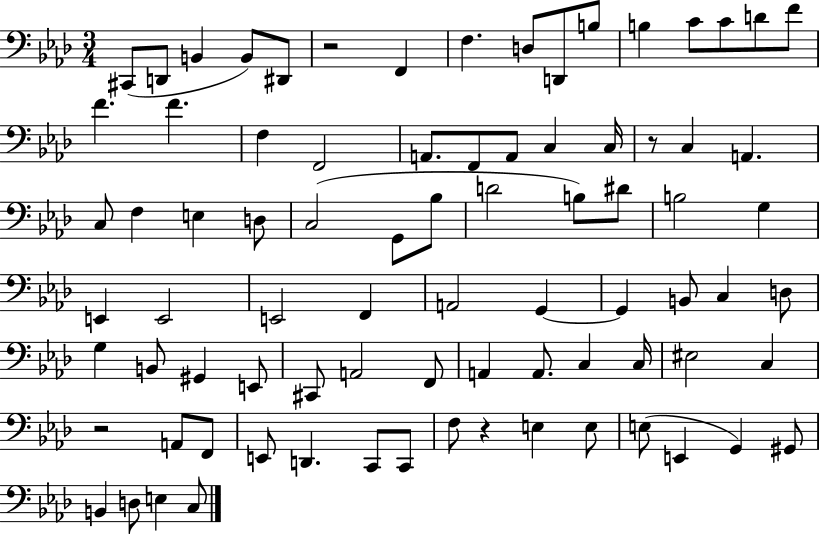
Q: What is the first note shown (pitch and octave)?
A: C#2